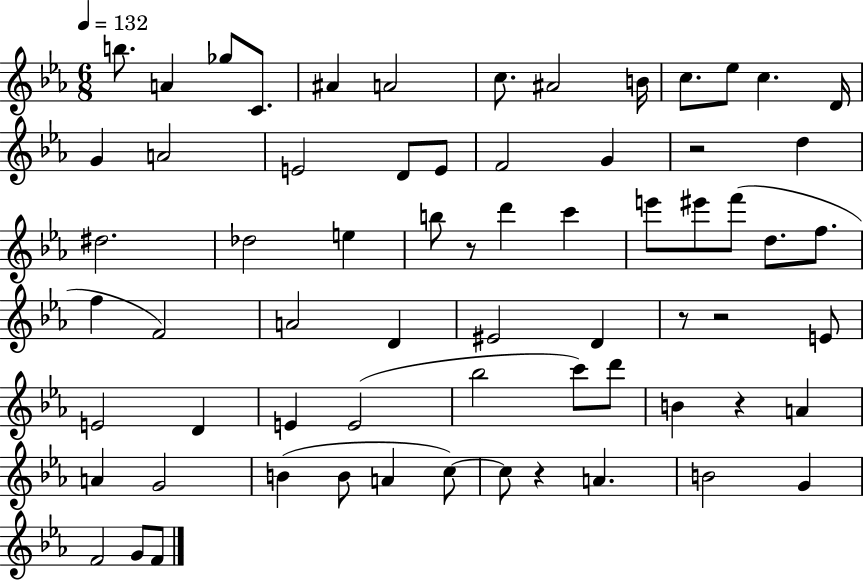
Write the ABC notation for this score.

X:1
T:
M:6/8
L:1/8
Q:1/4=132
K:Eb
=b3/2 =A2 _g C3/2 | ^A2 =A4 | c3/2 ^A4 =B/2 | c3/2 e c3 D/2 |
G2 =A4 | =E4 D =E | F4 G2 | z4 d2 |
^d6 | _d4 =e2 | =b z d'2 c'2 | =e' ^e' (f' d3/2 f3/2 |
f2 F4) | =A4 D2 | ^E4 D2 | z z4 =E |
=E4 D2 | =E2 (=E4 | b4 c') d' | =B2 z2 =A2 |
=A2 G4 | (=B2 =B =A2 c-) | c z2 =A3 | =B4 G2 |
F4 G F |]